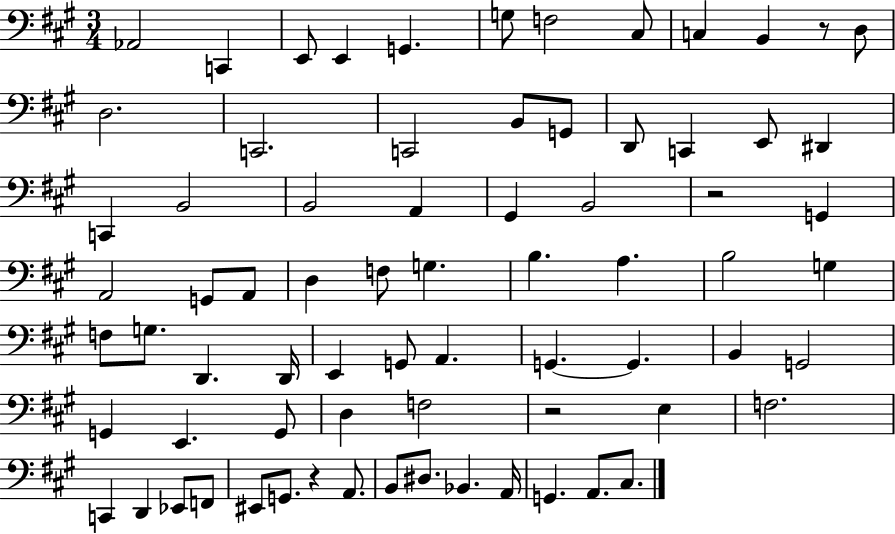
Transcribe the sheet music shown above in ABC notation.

X:1
T:
M:3/4
L:1/8
K:A clef=bass
_A,,4 =C,,2 | E,, E,,2 =G,,3 | =G, =F,4 C, | =C,2 B,,2 z D, |
D,6 | =C,,6 | =C,,4 B,, =G,, | D,, =C,,2 E,, ^D,,2 |
=C,,2 B,,4 | B,,4 A,,2 | G,,2 B,,4 | z4 =G,,2 |
A,,4 =G,, A,, | D,2 =F, =G,3 | B,3 A,3 | B,4 =G,2 |
=F, =G,3/2 D,,3 D,,/2 | E,,2 =G,, A,,3 | =G,,3- =G,,3 | B,,2 =G,,4 |
=G,,2 E,,3 =G,, | D,2 =F,4 | z4 E,2 | =F,6 |
=C,,2 D,,2 _E,, =F,, | ^E,, =G,,3/2 z2 A,,3/2 | B,, ^D,3/2 _B,,3 A,,/2 | =G,,3 A,,3/2 C,3/2 |]